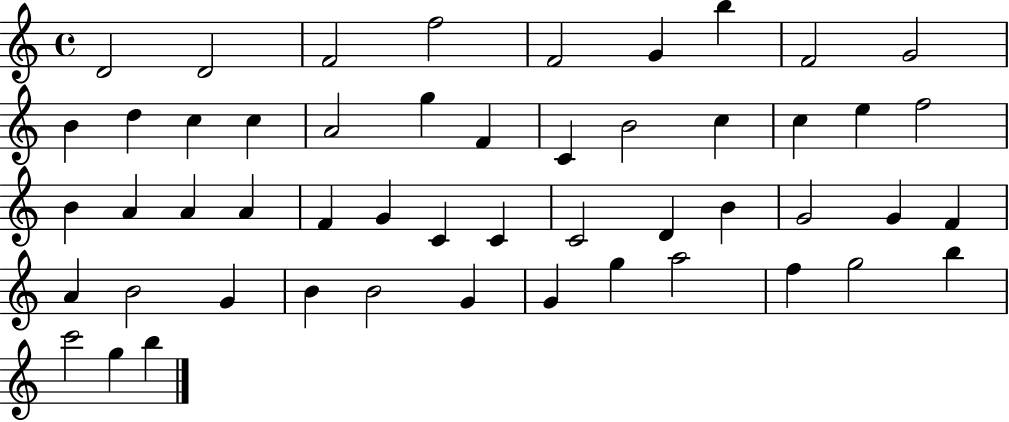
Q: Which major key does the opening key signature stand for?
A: C major